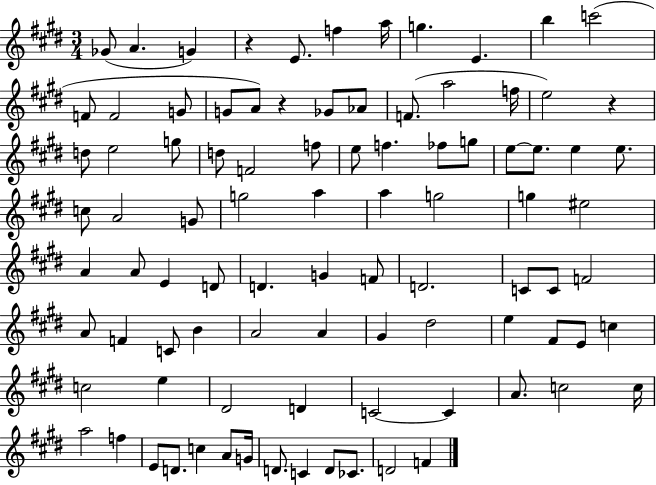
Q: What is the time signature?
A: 3/4